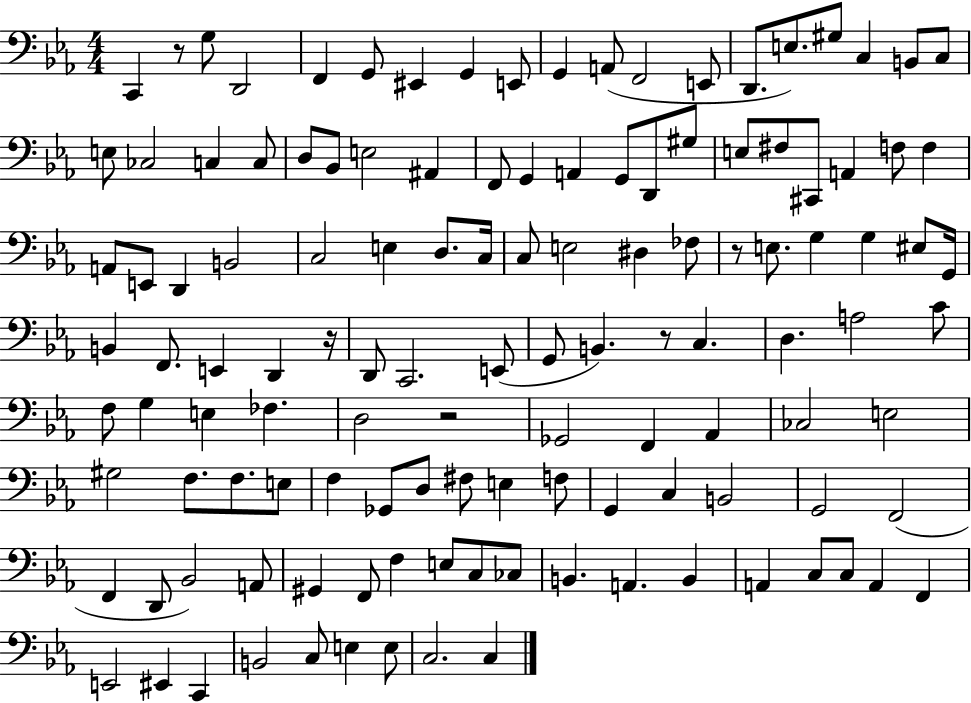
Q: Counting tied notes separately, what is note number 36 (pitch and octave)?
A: A2